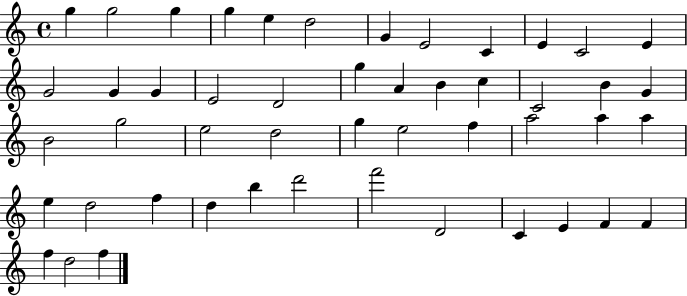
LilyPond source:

{
  \clef treble
  \time 4/4
  \defaultTimeSignature
  \key c \major
  g''4 g''2 g''4 | g''4 e''4 d''2 | g'4 e'2 c'4 | e'4 c'2 e'4 | \break g'2 g'4 g'4 | e'2 d'2 | g''4 a'4 b'4 c''4 | c'2 b'4 g'4 | \break b'2 g''2 | e''2 d''2 | g''4 e''2 f''4 | a''2 a''4 a''4 | \break e''4 d''2 f''4 | d''4 b''4 d'''2 | f'''2 d'2 | c'4 e'4 f'4 f'4 | \break f''4 d''2 f''4 | \bar "|."
}